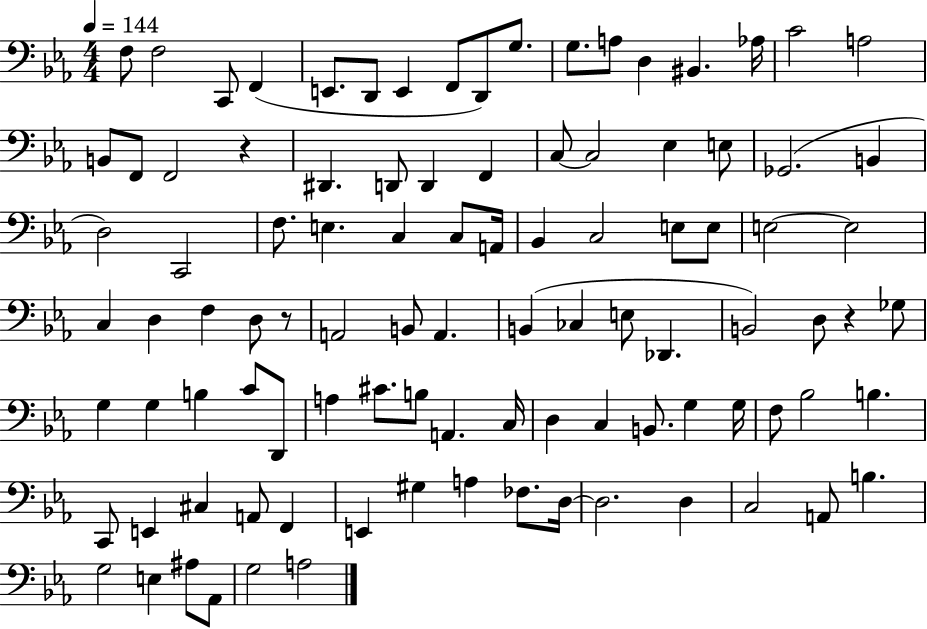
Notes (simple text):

F3/e F3/h C2/e F2/q E2/e. D2/e E2/q F2/e D2/e G3/e. G3/e. A3/e D3/q B#2/q. Ab3/s C4/h A3/h B2/e F2/e F2/h R/q D#2/q. D2/e D2/q F2/q C3/e C3/h Eb3/q E3/e Gb2/h. B2/q D3/h C2/h F3/e. E3/q. C3/q C3/e A2/s Bb2/q C3/h E3/e E3/e E3/h E3/h C3/q D3/q F3/q D3/e R/e A2/h B2/e A2/q. B2/q Cb3/q E3/e Db2/q. B2/h D3/e R/q Gb3/e G3/q G3/q B3/q C4/e D2/e A3/q C#4/e. B3/e A2/q. C3/s D3/q C3/q B2/e. G3/q G3/s F3/e Bb3/h B3/q. C2/e E2/q C#3/q A2/e F2/q E2/q G#3/q A3/q Fb3/e. D3/s D3/h. D3/q C3/h A2/e B3/q. G3/h E3/q A#3/e Ab2/e G3/h A3/h